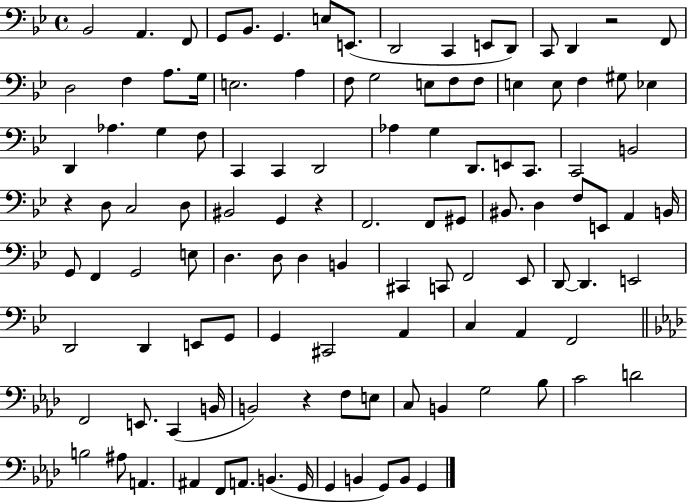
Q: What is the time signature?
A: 4/4